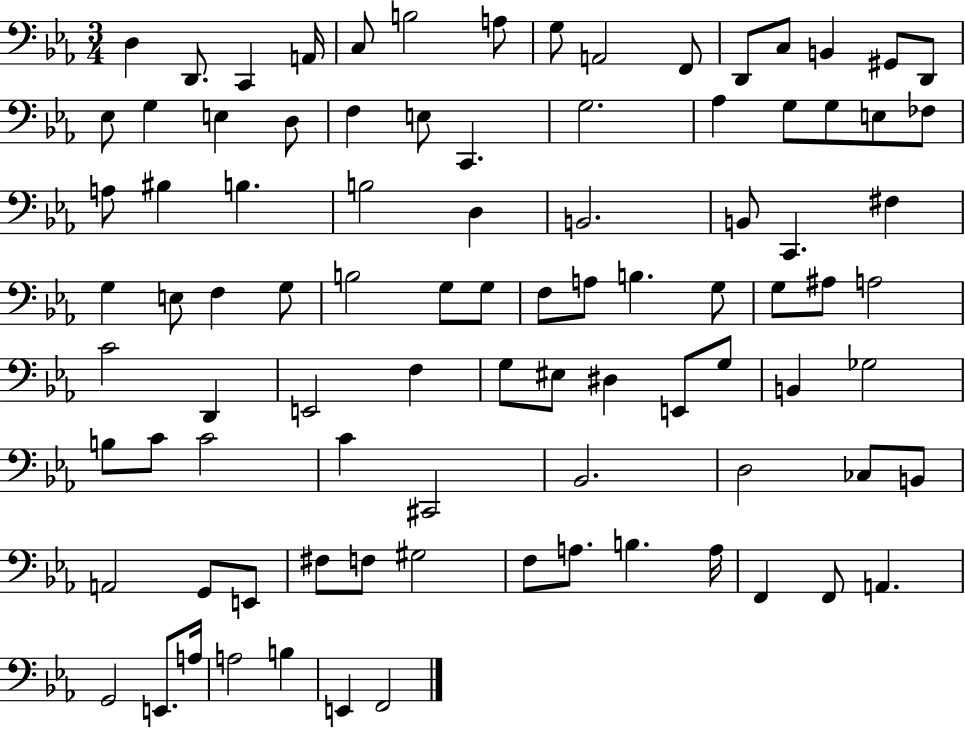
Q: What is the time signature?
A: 3/4